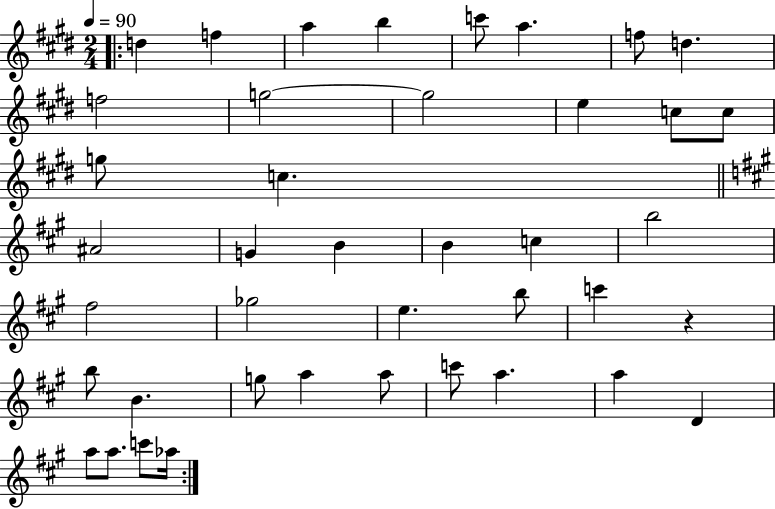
X:1
T:
M:2/4
L:1/8
Q:1/4=90
K:E
|: =d2 =f2 | a2 b2 | =c' a3 | =f =d3 |
=f4 | =g4- | =g4 | e2 =c =c |
=g =c3 ||
K:A
^A4 | =G2 B2 | B2 =c2 | b4 |
f4 | _g4 | e3 b | =c'2 z2 |
b B3 | =g a2 a | =c' a3 | a2 D2 |
a a3/2 =c' _a/2 :|